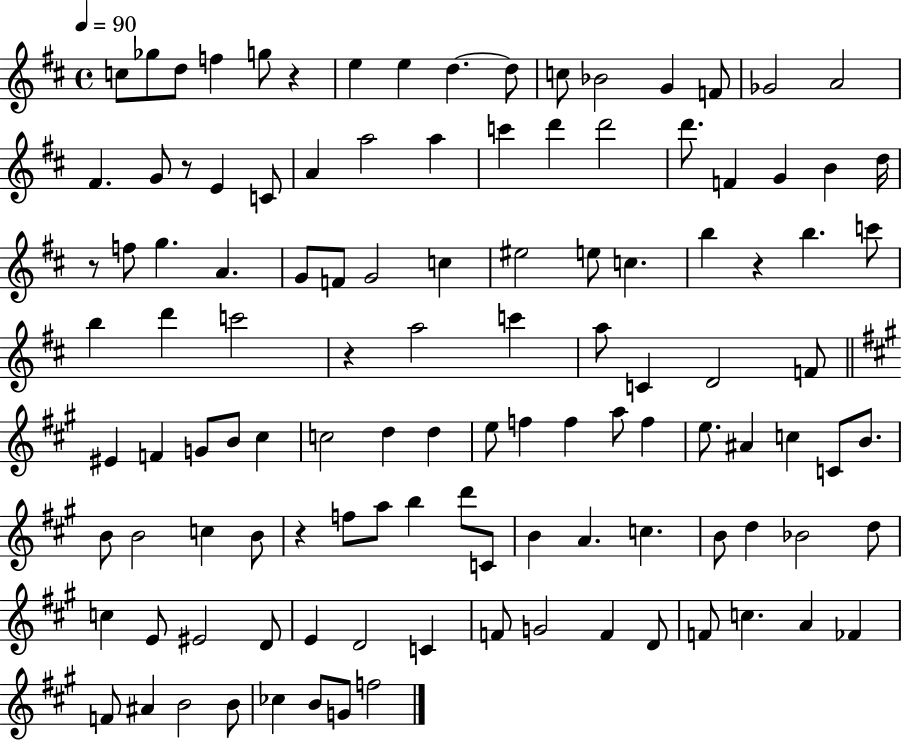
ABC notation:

X:1
T:
M:C
L:1/8
Q:1/4=90
K:D
=c _g d =f2 =g z2 | e2 e2 d3- d | =c _B4 G2 =F | _G4 A4 |
F3 G z E2 =C | A2 a4 a2 | =c'2 d'2 d'4 | d'3/2 =F2 G2 B2 d/2 |
z =f g3 A3 | G =F G4 =c2 | ^e4 =e =c3 | b2 z2 b3 =c' |
b2 d'2 =c'4 | z2 a4 =c'2 | a =C2 D4 =F ||
K:A
^E2 =F2 =G B c2 | =c4 d2 d2 | e =f2 =f2 a =f2 | e3/2 ^A2 =c2 =C B3/2 |
B B4 =c2 B | z2 =f a b2 d' =C | B2 A3 =c3 | B d2 _B4 d |
=c2 E ^E4 D | E2 D4 =C2 | =F =G4 =F2 D | =F =c3 A2 _F2 |
=F ^A2 B4 B | _c2 B =G =f4 |]